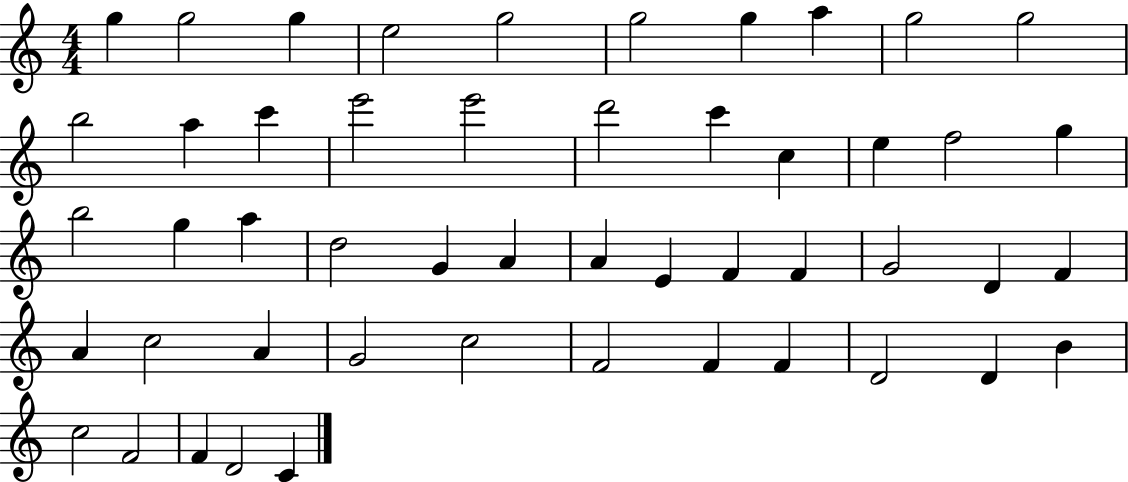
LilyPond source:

{
  \clef treble
  \numericTimeSignature
  \time 4/4
  \key c \major
  g''4 g''2 g''4 | e''2 g''2 | g''2 g''4 a''4 | g''2 g''2 | \break b''2 a''4 c'''4 | e'''2 e'''2 | d'''2 c'''4 c''4 | e''4 f''2 g''4 | \break b''2 g''4 a''4 | d''2 g'4 a'4 | a'4 e'4 f'4 f'4 | g'2 d'4 f'4 | \break a'4 c''2 a'4 | g'2 c''2 | f'2 f'4 f'4 | d'2 d'4 b'4 | \break c''2 f'2 | f'4 d'2 c'4 | \bar "|."
}